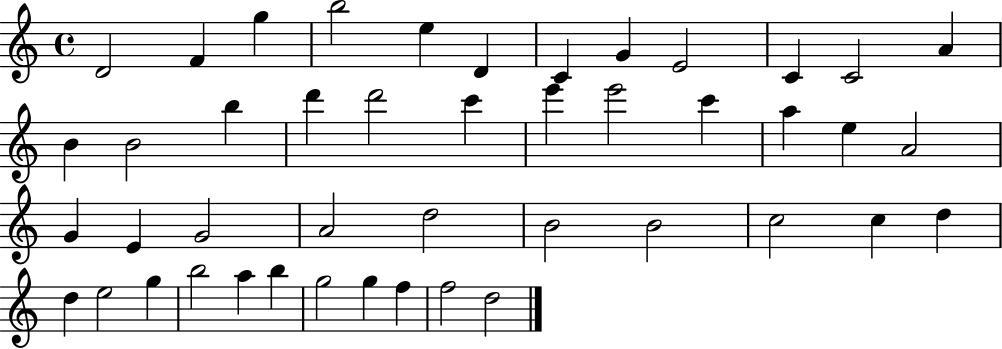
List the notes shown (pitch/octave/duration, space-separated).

D4/h F4/q G5/q B5/h E5/q D4/q C4/q G4/q E4/h C4/q C4/h A4/q B4/q B4/h B5/q D6/q D6/h C6/q E6/q E6/h C6/q A5/q E5/q A4/h G4/q E4/q G4/h A4/h D5/h B4/h B4/h C5/h C5/q D5/q D5/q E5/h G5/q B5/h A5/q B5/q G5/h G5/q F5/q F5/h D5/h